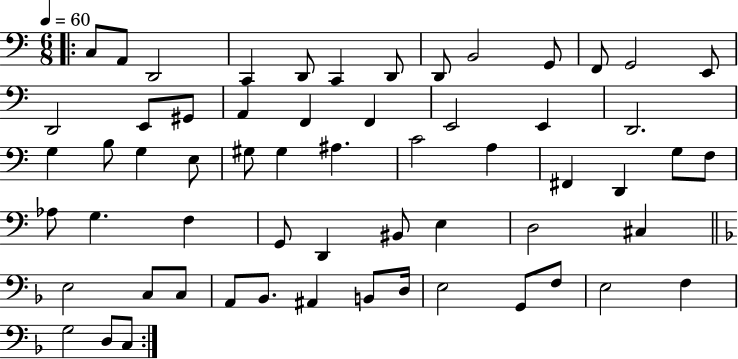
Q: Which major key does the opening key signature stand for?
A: C major